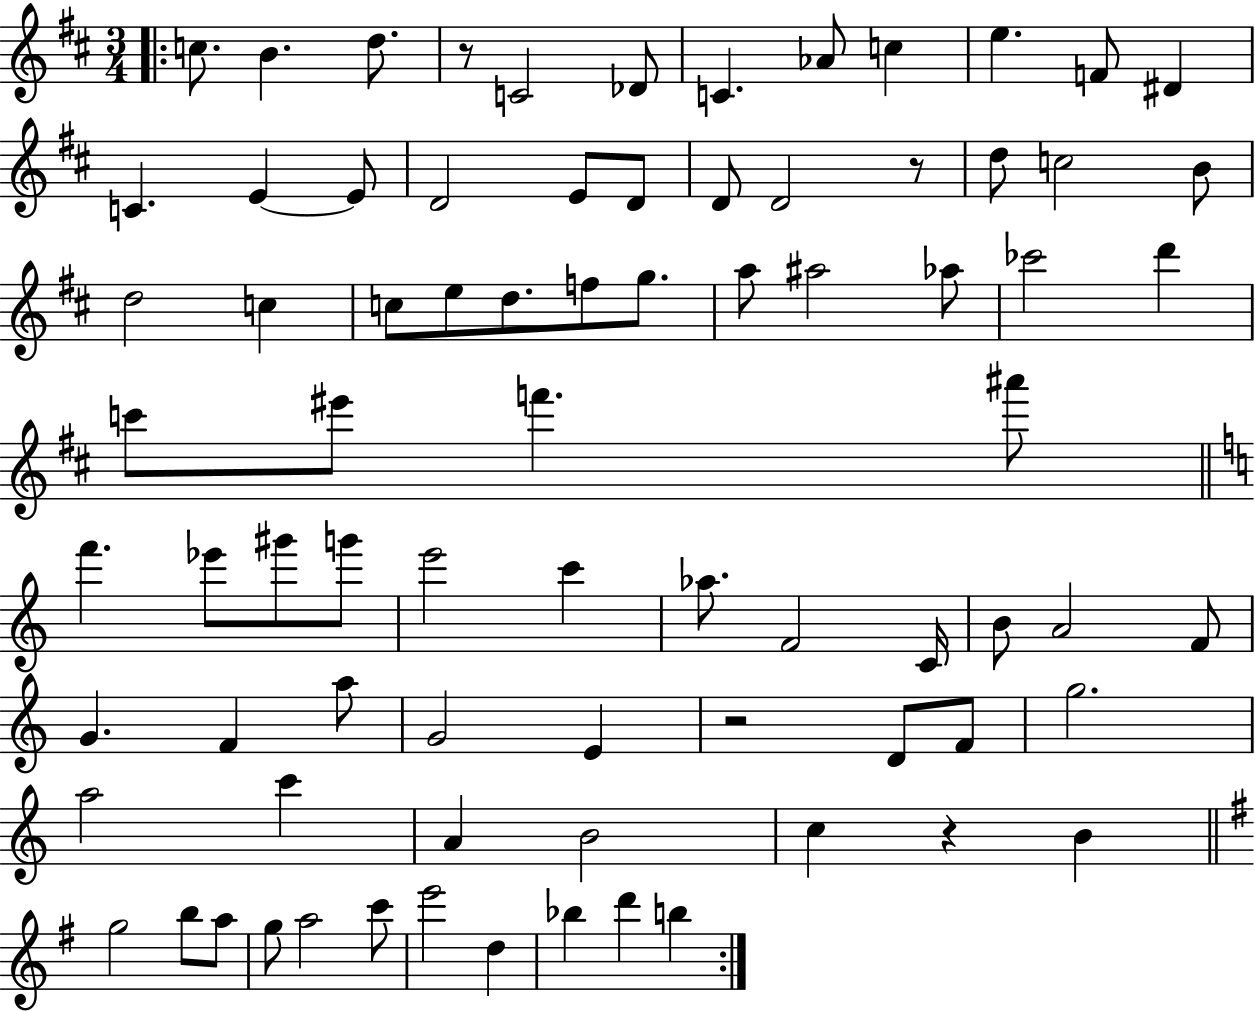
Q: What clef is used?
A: treble